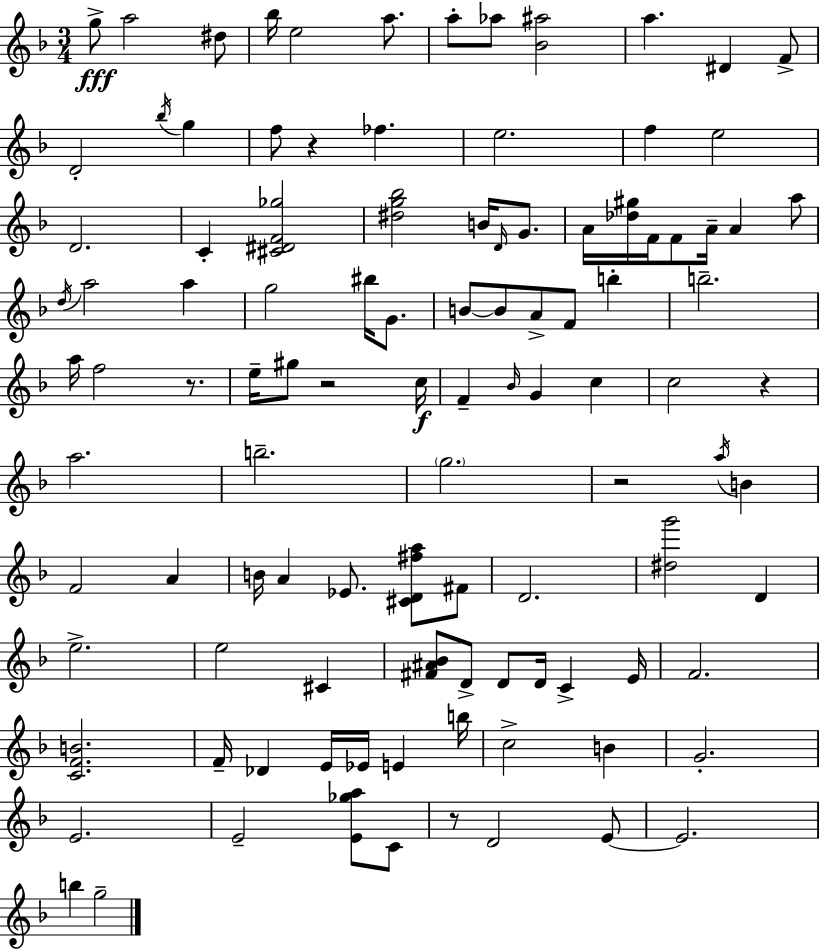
X:1
T:
M:3/4
L:1/8
K:F
!fff!!accent!g a4 ^d | b/2 e4 a3/2 | .a _a [B^a]4 | a3 ^D2 !accent!F |
.D4 {/b/2} g2 | f z2 _f3 | e6 | f2 e4 |
D6 | .C2 [^C^DF_g]4 | [^dgb]4 =B/2 {=D/2} G3/2 | A/2 [_d^g]/2 F/2 F !tenuto!A/2 A2 a |
{/d/2} a4 a2 | g4 ^b/2 G3/2 | =B- =B !accent!A F .=b2 | !tenuto!=b6 |
a/2 f4 z3/2 | !tenuto!e/2 ^g z4 !f!c/2 | !tenuto!F2 {B/2} G2 c2 | c4 z2 |
a6 | !tenuto!=b6 | g6 | z4 {/a/2} =B2 |
F4 A2 | =B/2 A2 _E3/2 [^CD^fa] ^F | D6 | [^dg']4 =D2 |
!accent!e6 | e4 ^C2 | [^F^AB] !accent!D D D/2 !accent!C2 E/2 | F6 |
[CF=B]6 | !tenuto!F/2 _D2 E/2 _E/2 =E2 =b/2 | !accent!c4 =B2 | .G6 |
E6 | !tenuto!E4 [E_ga] C | z D4 E- | E6 |
=b2 !tenuto!g4 |]